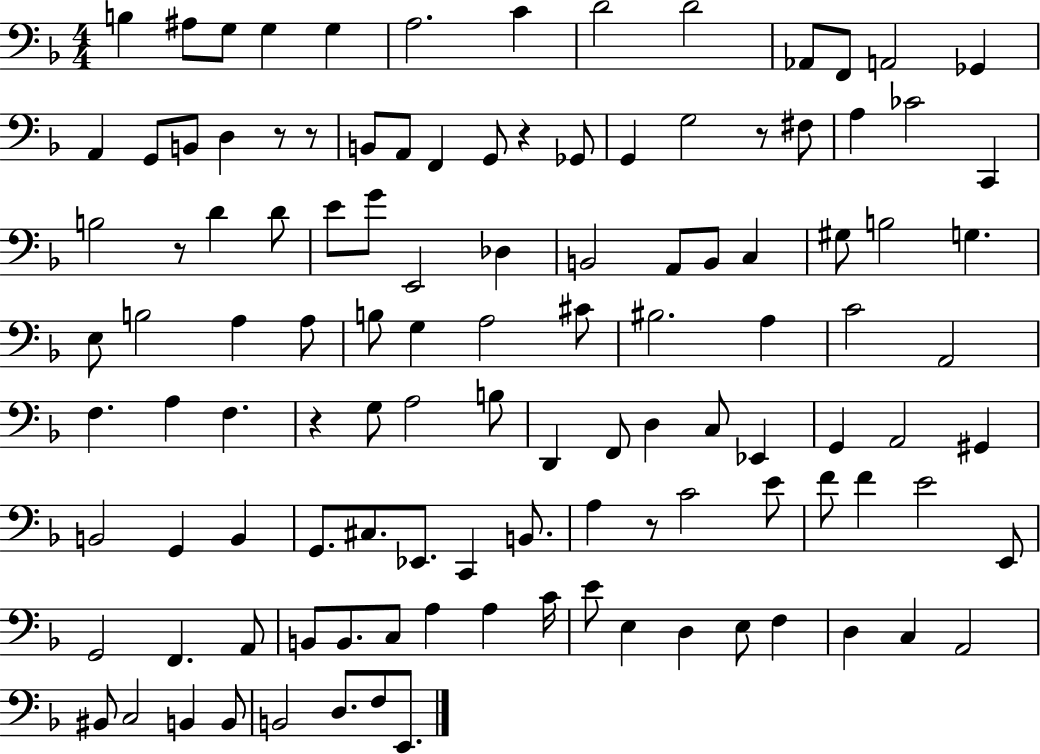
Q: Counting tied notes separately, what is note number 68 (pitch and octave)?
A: G#2